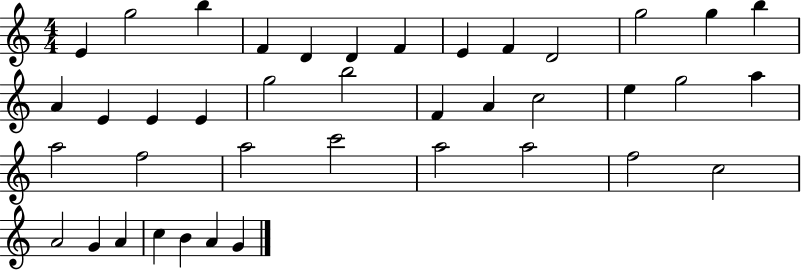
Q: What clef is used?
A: treble